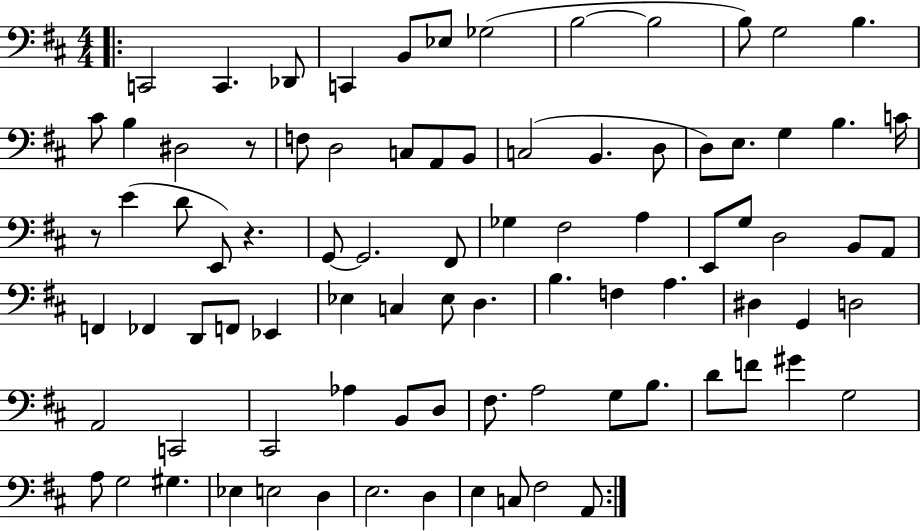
X:1
T:
M:4/4
L:1/8
K:D clef=bass
|: =C,,4 =C,,3 _D,, | =C,,2 B,, _E, (_G,4 | B,4- B,4 | B,) G,4 B,3 |
C B,2 ^D,4 z | =F, D,4 =C, A,, B,, | (=C,4 B,,3 D, | D,) E,3/2 G,2 B,3 =C/2 |
z (E2 D E,,) z3 | G,,- G,,6 F,, | _G,2 F,4 A,2 | E,, G, D,4 B,, A,, |
=F,,2 _F,,2 D,, =F,, _E,,2 | _E,2 =C,2 _E, D,3 | B,3 =F,2 A,3 | ^D,2 G,,2 =D,4 |
A,,4 =C,,4 | C,,4 _A,2 B,, D, | F,3/2 A,4 G, B,3/2 | D =F ^G2 =G,4 |
A, G,4 ^G,3 | _E,2 =E,4 D,2 | E,6 D,2 | E,2 =C, F,4 A,, :|